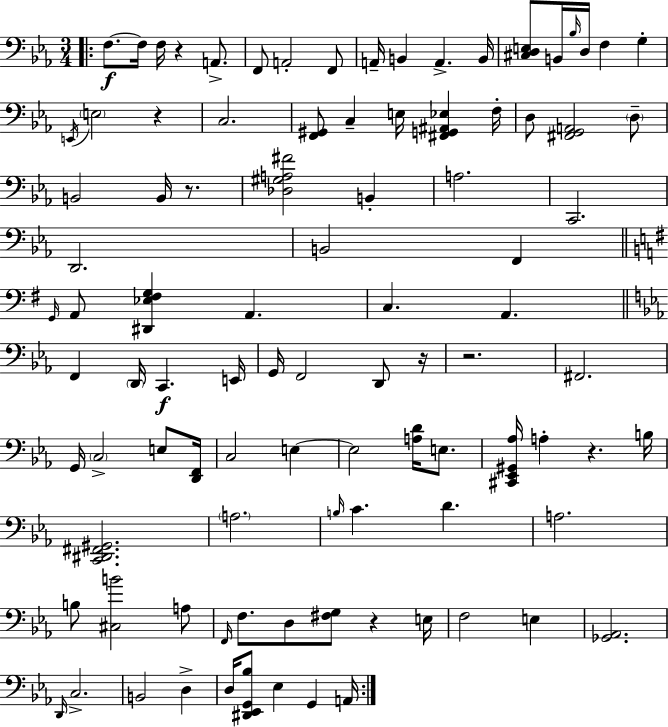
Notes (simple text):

F3/e. F3/s F3/s R/q A2/e. F2/e A2/h F2/e A2/s B2/q A2/q. B2/s [C#3,D3,E3]/e B2/s {Bb3/s} D3/s F3/q G3/q {E2/s} E3/h R/q C3/h. [F2,G#2]/e C3/q E3/s [F#2,G2,A#2,Eb3]/q F3/s D3/e [F#2,G2,A2]/h D3/e B2/h B2/s R/e. [Db3,G#3,A3,F#4]/h B2/q A3/h. C2/h. D2/h. B2/h F2/q {G2/s} A2/e [D#2,Eb3,F#3,G3]/q A2/q. C3/q. A2/q. F2/q D2/s C2/q. E2/s G2/s F2/h D2/e R/s R/h. F#2/h. G2/s C3/h E3/e [D2,F2]/s C3/h E3/q E3/h [A3,D4]/s E3/e. [C#2,Eb2,G#2,Ab3]/s A3/q R/q. B3/s [C2,D#2,F#2,G#2]/h. A3/h. {B3/s} C4/q. D4/q. A3/h. B3/e [C#3,B4]/h A3/e {F2/s} F3/e. D3/e [F#3,G3]/e R/q E3/s F3/h E3/q [Gb2,Ab2]/h. {D2/s} C3/h. B2/h D3/q D3/s [D#2,Eb2,G2,Bb3]/e Eb3/q G2/q A2/s